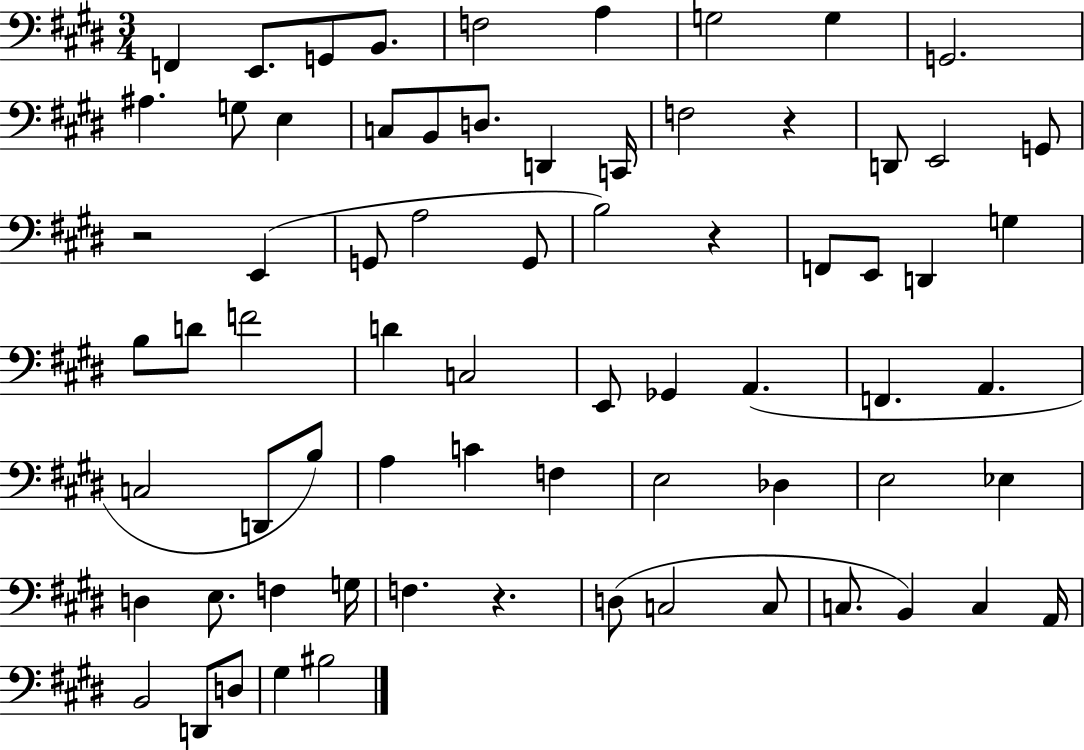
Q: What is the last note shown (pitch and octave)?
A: B#3